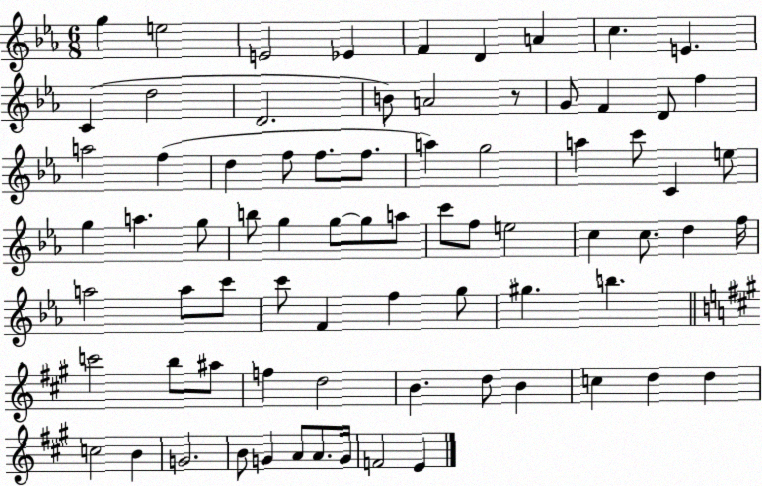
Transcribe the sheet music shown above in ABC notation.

X:1
T:
M:6/8
L:1/8
K:Eb
g2 =e4 | =E4 _E2 | F2 D2 =A2 | c3 =E3 |
(C2 d4 | D6 | =B) =A4 z | G F2 D f2 |
=a4 (f2 | d2 f f3/2 f3/2 | =a2) g4 | =a2 c' C2 =e |
g2 =a3 g | =b g2 g- g =a | c' f =e4 | c2 c3/2 d2 f/2 |
=a4 =a c' | c' F2 f2 g | ^g3 =b3 ||
K:A
=c'4 b ^a | =f2 d4 | B3 d B2 | =c2 d2 d2 |
=c4 B2 | =G6 | B =G2 A A3/2 =G/2 | =F4 E2 |]